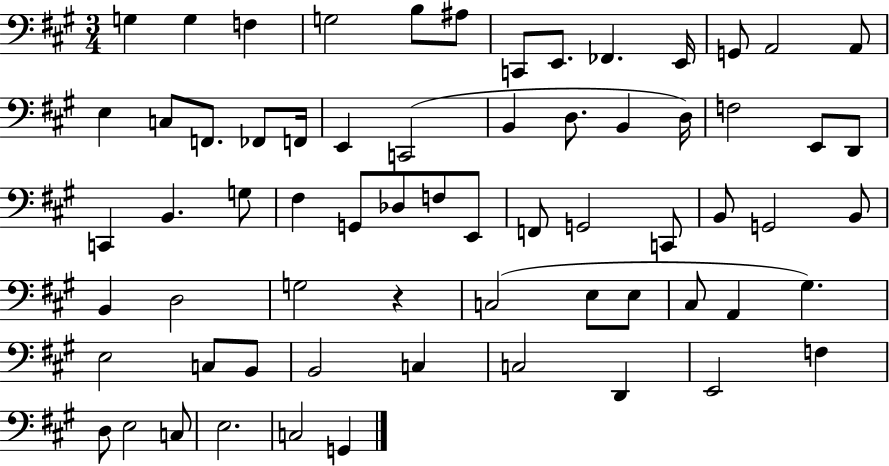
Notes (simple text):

G3/q G3/q F3/q G3/h B3/e A#3/e C2/e E2/e. Fb2/q. E2/s G2/e A2/h A2/e E3/q C3/e F2/e. Fb2/e F2/s E2/q C2/h B2/q D3/e. B2/q D3/s F3/h E2/e D2/e C2/q B2/q. G3/e F#3/q G2/e Db3/e F3/e E2/e F2/e G2/h C2/e B2/e G2/h B2/e B2/q D3/h G3/h R/q C3/h E3/e E3/e C#3/e A2/q G#3/q. E3/h C3/e B2/e B2/h C3/q C3/h D2/q E2/h F3/q D3/e E3/h C3/e E3/h. C3/h G2/q